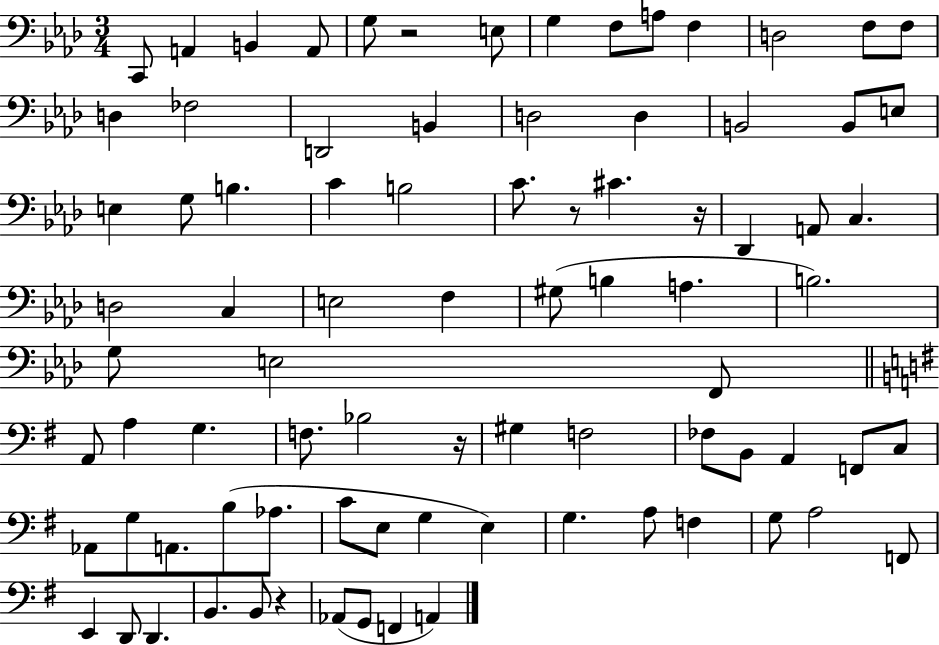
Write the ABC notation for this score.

X:1
T:
M:3/4
L:1/8
K:Ab clef=bass
C,, =A,,2 =B,,2 =A,, | G, z4 =E, | G,2 F, =A, F,2 | =D,4 F, F, |
=D,2 _F,4 | =D,,4 =B,,2 | =D,4 =D,2 | =B,,4 =B,, =E, |
=E,2 G, =B,3 | C2 =B,4 | C3/2 z ^C3 z/2 | D,,2 =A,, C,3 |
=D,4 C,2 | =E,4 F,2 | (^G, =B,2 =A,3 | =B,6) |
G, =E,4 F,, ||
K:Em clef=bass
A,, A,2 G,3 | =F,3/2 _B,4 z/2 | ^G,2 =F,4 | _F, B,, A,,2 =F,, C, |
_A,, G, =A,,3/2 (B, _A,3/2 | C E, G,2 E,2) | G,3 A, =F,2 | G, A,4 =F,, |
E,,2 D,, D,,3 | B,,3 B,, z2 | (_A,, G,, =F,,2 =A,,2) |]